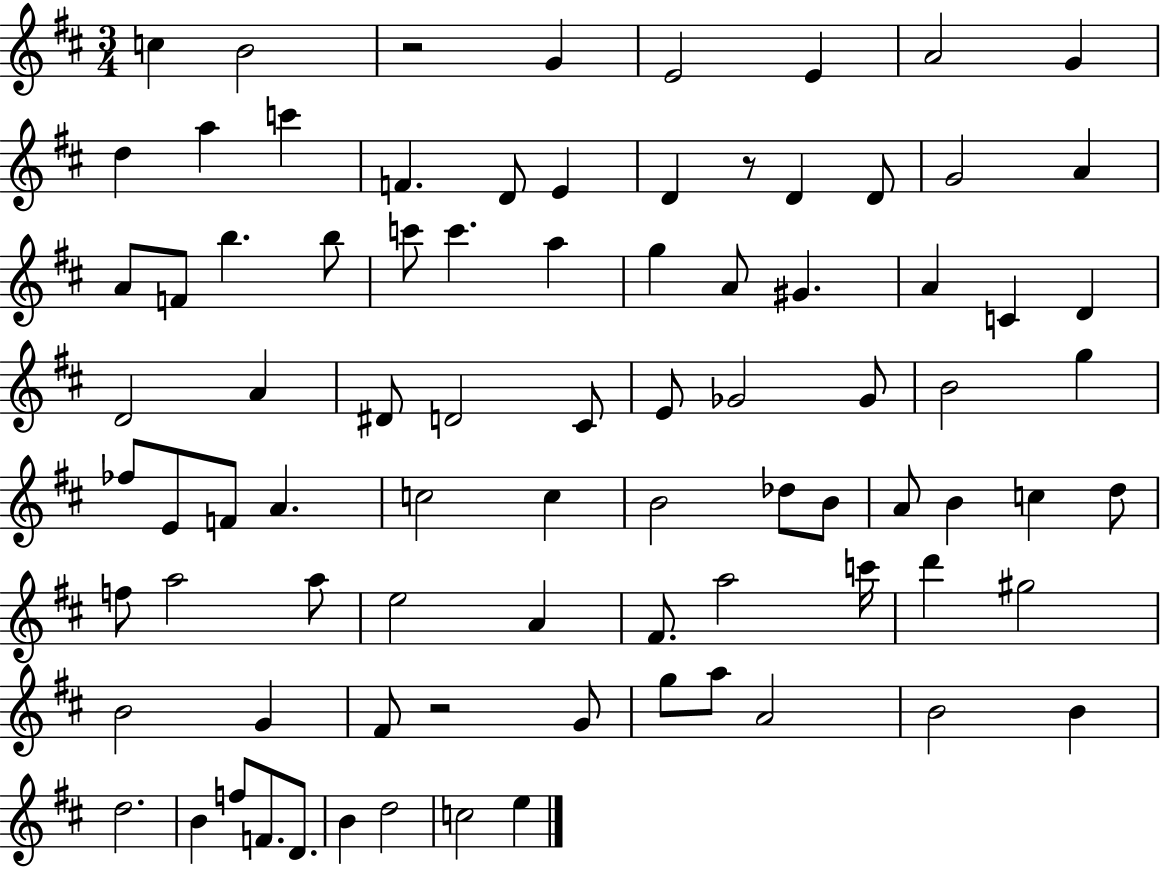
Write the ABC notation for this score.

X:1
T:
M:3/4
L:1/8
K:D
=c2 B4 | z4 G2 | E4 E2 | A4 G2 |
d2 a2 =c'2 | =F3 D E2 | D2 z D2 D | G4 A2 |
A =F b3 b | =c' =c'3 a2 | g2 A ^G3 | A2 =C2 D2 |
D4 A2 | ^D =D4 C | E _G4 _G | B4 g2 |
_f E =F A3 | =c4 =c2 | B4 _d B | A B2 =c2 d |
=f a4 a | e4 A2 | F3/2 a4 =c'/2 | d'2 ^g4 |
B4 G2 | F z4 G | g a A4 | B4 B2 |
d6 | B2 =f =F3/2 D3/2 | B2 d4 | =c4 e2 |]